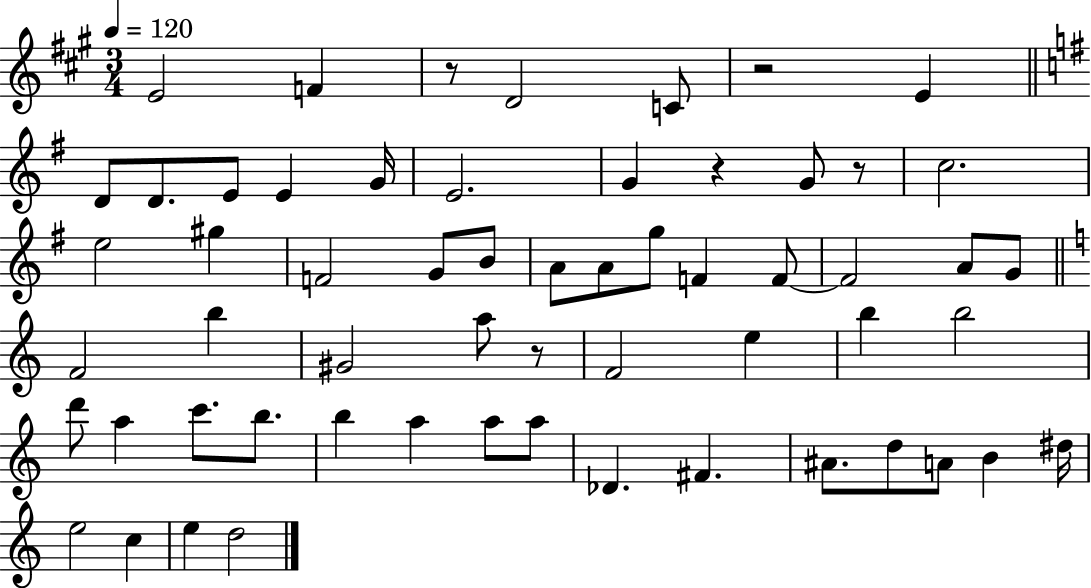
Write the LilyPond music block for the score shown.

{
  \clef treble
  \numericTimeSignature
  \time 3/4
  \key a \major
  \tempo 4 = 120
  e'2 f'4 | r8 d'2 c'8 | r2 e'4 | \bar "||" \break \key g \major d'8 d'8. e'8 e'4 g'16 | e'2. | g'4 r4 g'8 r8 | c''2. | \break e''2 gis''4 | f'2 g'8 b'8 | a'8 a'8 g''8 f'4 f'8~ | f'2 a'8 g'8 | \break \bar "||" \break \key c \major f'2 b''4 | gis'2 a''8 r8 | f'2 e''4 | b''4 b''2 | \break d'''8 a''4 c'''8. b''8. | b''4 a''4 a''8 a''8 | des'4. fis'4. | ais'8. d''8 a'8 b'4 dis''16 | \break e''2 c''4 | e''4 d''2 | \bar "|."
}